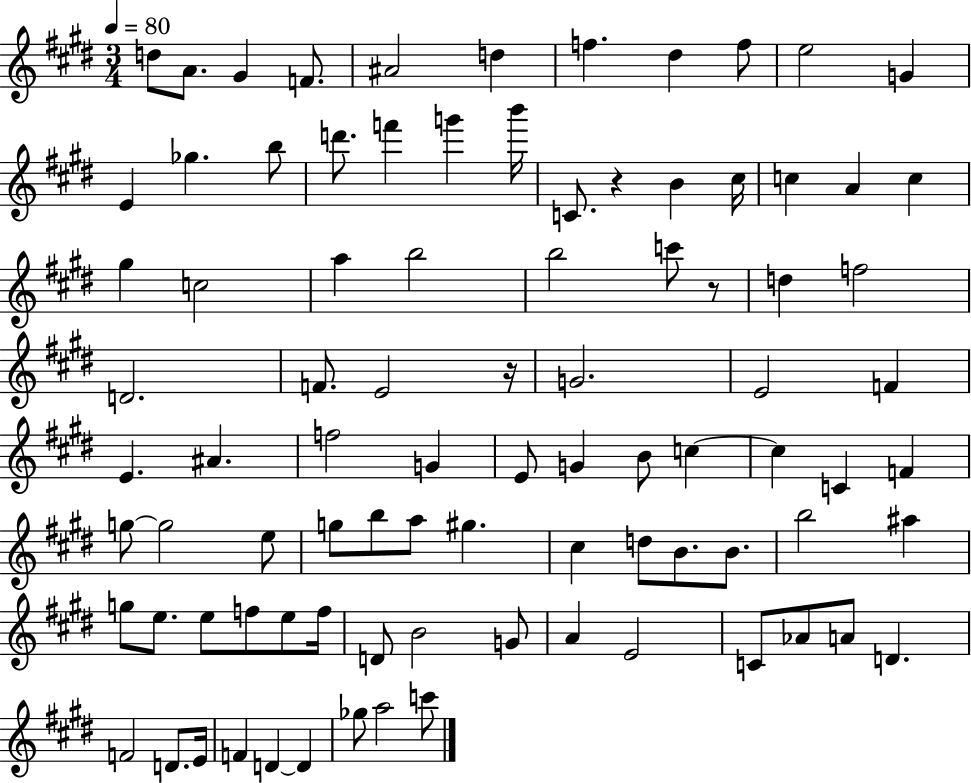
D5/e A4/e. G#4/q F4/e. A#4/h D5/q F5/q. D#5/q F5/e E5/h G4/q E4/q Gb5/q. B5/e D6/e. F6/q G6/q B6/s C4/e. R/q B4/q C#5/s C5/q A4/q C5/q G#5/q C5/h A5/q B5/h B5/h C6/e R/e D5/q F5/h D4/h. F4/e. E4/h R/s G4/h. E4/h F4/q E4/q. A#4/q. F5/h G4/q E4/e G4/q B4/e C5/q C5/q C4/q F4/q G5/e G5/h E5/e G5/e B5/e A5/e G#5/q. C#5/q D5/e B4/e. B4/e. B5/h A#5/q G5/e E5/e. E5/e F5/e E5/e F5/s D4/e B4/h G4/e A4/q E4/h C4/e Ab4/e A4/e D4/q. F4/h D4/e. E4/s F4/q D4/q D4/q Gb5/e A5/h C6/e